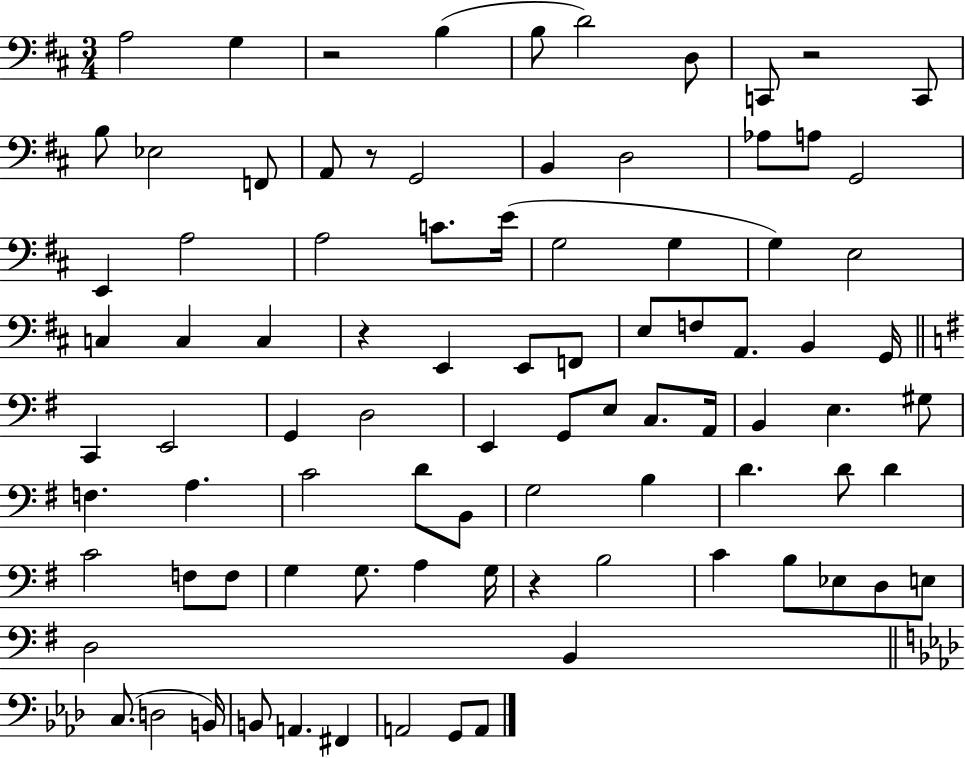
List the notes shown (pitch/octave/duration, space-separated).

A3/h G3/q R/h B3/q B3/e D4/h D3/e C2/e R/h C2/e B3/e Eb3/h F2/e A2/e R/e G2/h B2/q D3/h Ab3/e A3/e G2/h E2/q A3/h A3/h C4/e. E4/s G3/h G3/q G3/q E3/h C3/q C3/q C3/q R/q E2/q E2/e F2/e E3/e F3/e A2/e. B2/q G2/s C2/q E2/h G2/q D3/h E2/q G2/e E3/e C3/e. A2/s B2/q E3/q. G#3/e F3/q. A3/q. C4/h D4/e B2/e G3/h B3/q D4/q. D4/e D4/q C4/h F3/e F3/e G3/q G3/e. A3/q G3/s R/q B3/h C4/q B3/e Eb3/e D3/e E3/e D3/h B2/q C3/e. D3/h B2/s B2/e A2/q. F#2/q A2/h G2/e A2/e